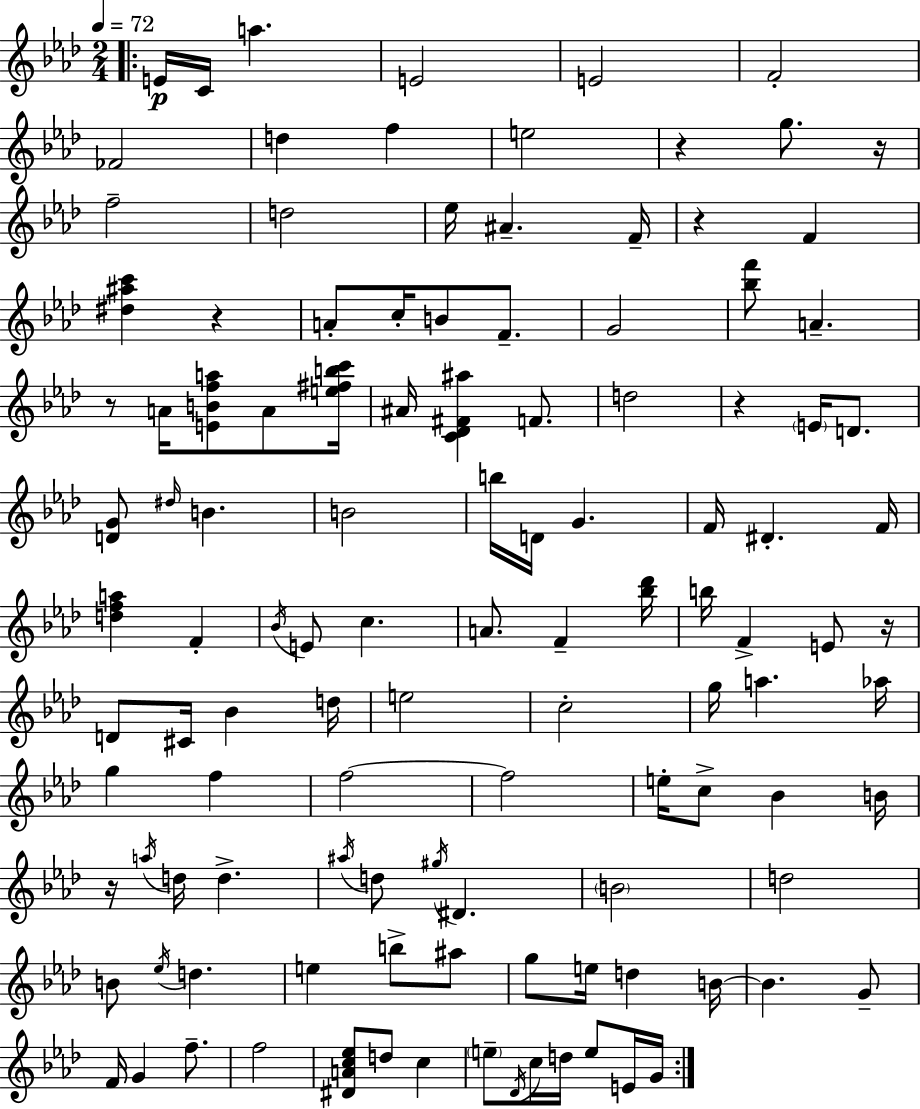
X:1
T:
M:2/4
L:1/8
Q:1/4=72
K:Fm
|: !p!=E/2 C/2 =a3 | =E4 | =E4 | .F4 |
_F4 | =d2 f2 | =e4 | z2 g3/2 z/2 |
!tenuto!f4 | =d4 | e/2 !tenuto!^A3 !tenuto!F/2 | z2 F2 |
[^d^ac']2 z2 | .=A .c/2 =B !tenuto!F3/2 | G4 | [bf'] !tenuto!=A3 |
z =A/2 [=E=Bf=a] =A [=e^f=bc']/2 | ^A/2 [CD^F^a]2 =F3/2 | =d4 | z2 =E/2 =D3/2 |
[=DG] {^d/2} =B3 | =B4 | =b/2 =D/2 G3 | F/2 .^D3 F/2 |
[=df=a]2 .F2 | {/B/2} =E c3 | =A3/2 !tenuto!F2 [bd']/2 | =b/2 !accent!F2 =E z/2 |
=D ^C/2 B2 =d/2 | =e4 | .c4 | g/2 =a3 _a/2 |
g2 f2 | f4- | f4 | .=e/2 !accent!c B2 =B/2 |
z/2 {/=a/2} =d/2 !accent!=d3 | {/^a/2} =d {/^g/2} ^D3 | =B4 | =d4 |
=B {/e/2} =d3 | =e2 !accent!=b ^a | g =e/2 =d2 =B/2- | =B3 !tenuto!G |
F/2 G2 !tenuto!f3/2 | f4 | [^D=Ace] =d c2 | !tenuto!=e {/D/2} c/2 =d/2 =e =E/2 G/2 :|